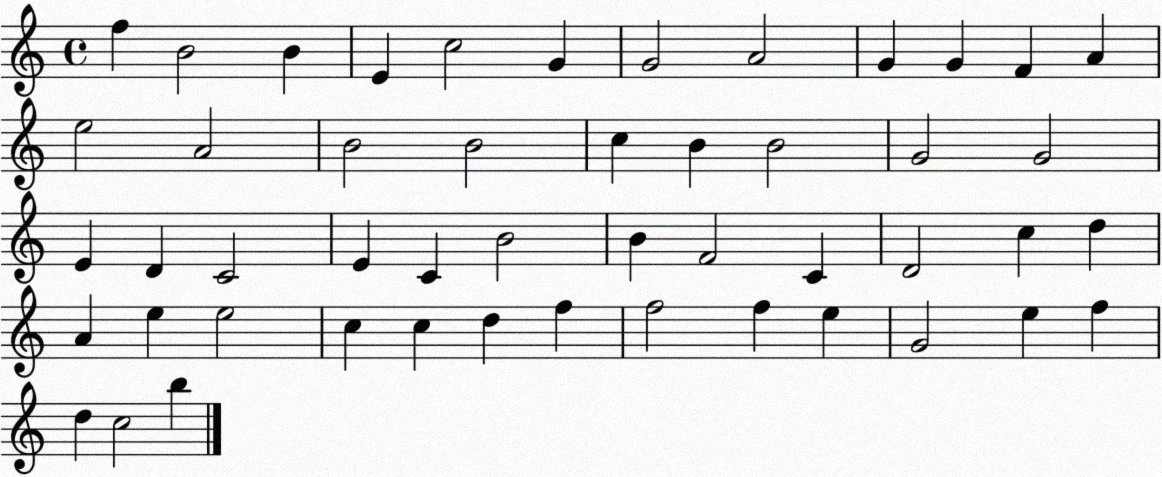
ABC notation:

X:1
T:
M:C
L:1/8
K:C
f2 B4 B2 | E2 c4 G2 | G4 A4 | G2 G2 F2 A2 |
e4 A4 | B4 B4 | c2 B2 B4 | G4 G4 |
E2 D2 C4 | E2 C2 B4 | B2 F4 C2 | D4 c2 d2 |
A2 e2 e4 | c2 c2 d2 f2 | f4 f2 e2 | G4 e2 f2 |
d2 c4 b2 |]